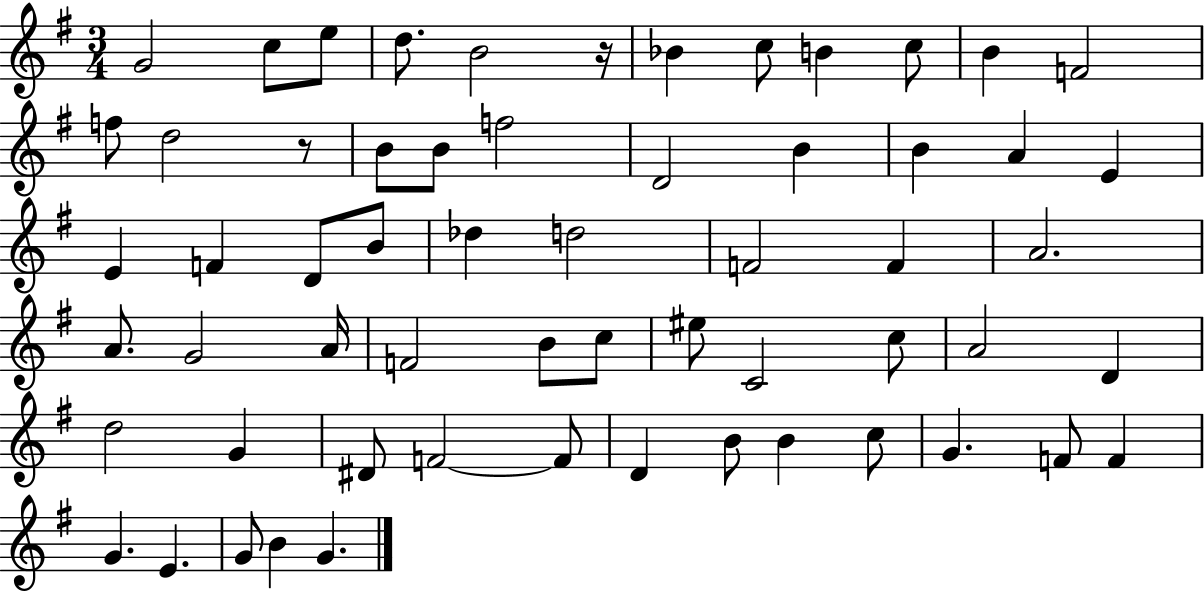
X:1
T:
M:3/4
L:1/8
K:G
G4 c e | d3/2 B4 z/2 | _B2 c =B2 c | B2 =F4 |
=f d4 z | B B =f4 | D4 B2 | B2 A2 E2 |
E2 =F2 D B | _d2 =d4 | =F4 =F2 | A6 |
A3/2 G4 A/2 | =F4 B c | ^e C4 c | A4 D2 |
d4 G2 | ^D =F4- =F | D2 B B2 c | G3 =F =F2 |
G3 E3 | G B2 G3 |]